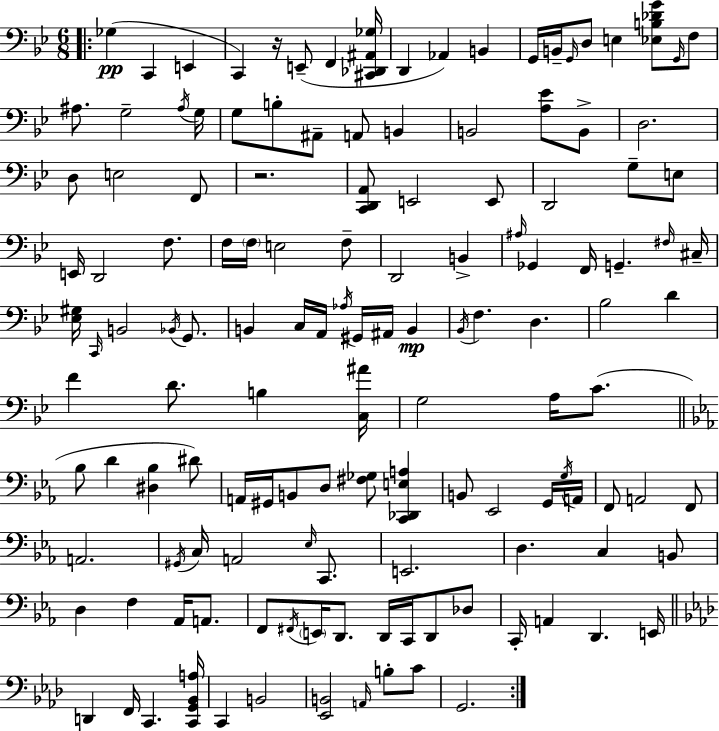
Gb3/q C2/q E2/q C2/q R/s E2/e F2/q [C#2,Db2,A#2,Gb3]/s D2/q Ab2/q B2/q G2/s B2/s {G2/s} D3/e E3/q [Eb3,B3,Db4,G4]/e {G2/s} F3/e A#3/e. G3/h {A#3/s} G3/s G3/e B3/e A#2/e A2/e B2/q B2/h [A3,Eb4]/e B2/e D3/h. D3/e E3/h F2/e R/h. [C2,D2,A2]/e E2/h E2/e D2/h G3/e E3/e E2/s D2/h F3/e. F3/s F3/s E3/h F3/e D2/h B2/q {A#3/s} Gb2/q F2/s G2/q. {F#3/s} C#3/s [Eb3,G#3]/s {C2/s} B2/h {Bb2/s} G2/e. B2/q C3/s A2/s {Ab3/s} G#2/s A#2/s B2/q {Bb2/s} F3/q. D3/q. Bb3/h D4/q F4/q D4/e. B3/q [C3,A#4]/s G3/h A3/s C4/e. Bb3/e D4/q [D#3,Bb3]/q D#4/e A2/s G#2/s B2/e D3/e [F#3,Gb3]/e [C2,Db2,E3,A3]/q B2/e Eb2/h G2/s {G3/s} A2/s F2/e A2/h F2/e A2/h. {G#2/s} C3/s A2/h {Eb3/s} C2/e. E2/h. D3/q. C3/q B2/e D3/q F3/q Ab2/s A2/e. F2/e {F#2/s} E2/s D2/e. D2/s C2/s D2/e Db3/e C2/s A2/q D2/q. E2/s D2/q F2/s C2/q. [C2,G2,Bb2,A3]/s C2/q B2/h [Eb2,B2]/h {A2/s} B3/e C4/e G2/h.